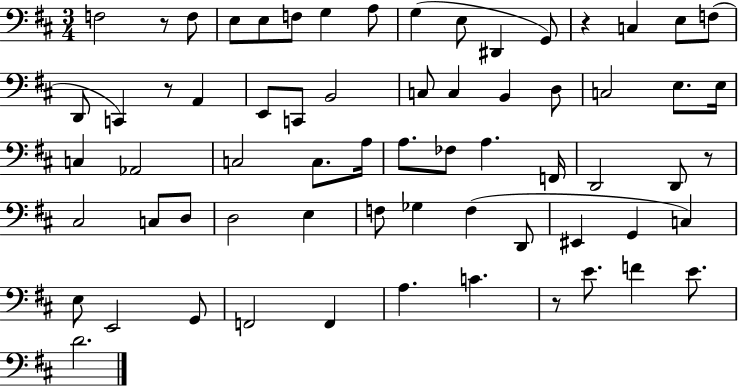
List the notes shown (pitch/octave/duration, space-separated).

F3/h R/e F3/e E3/e E3/e F3/e G3/q A3/e G3/q E3/e D#2/q G2/e R/q C3/q E3/e F3/e D2/e C2/q R/e A2/q E2/e C2/e B2/h C3/e C3/q B2/q D3/e C3/h E3/e. E3/s C3/q Ab2/h C3/h C3/e. A3/s A3/e. Fb3/e A3/q. F2/s D2/h D2/e R/e C#3/h C3/e D3/e D3/h E3/q F3/e Gb3/q F3/q D2/e E#2/q G2/q C3/q E3/e E2/h G2/e F2/h F2/q A3/q. C4/q. R/e E4/e. F4/q E4/e. D4/h.